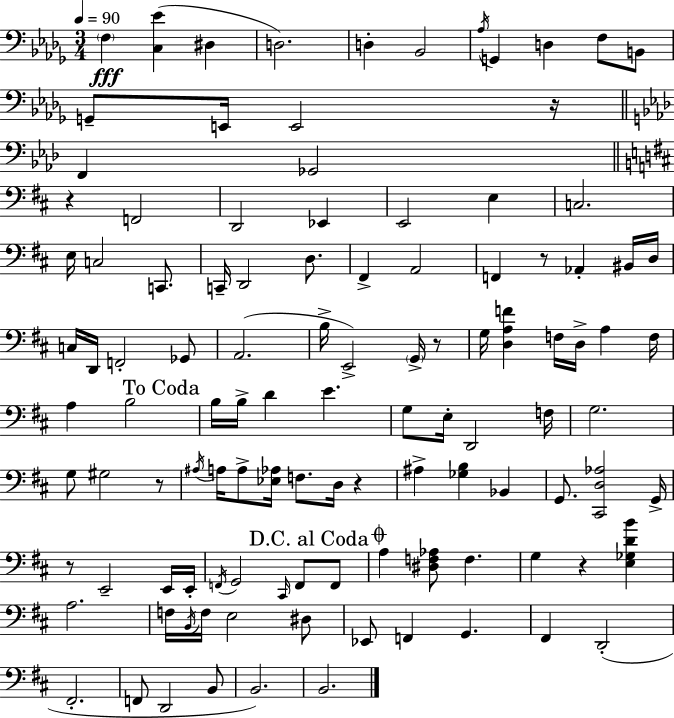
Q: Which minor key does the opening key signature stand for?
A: Bb minor